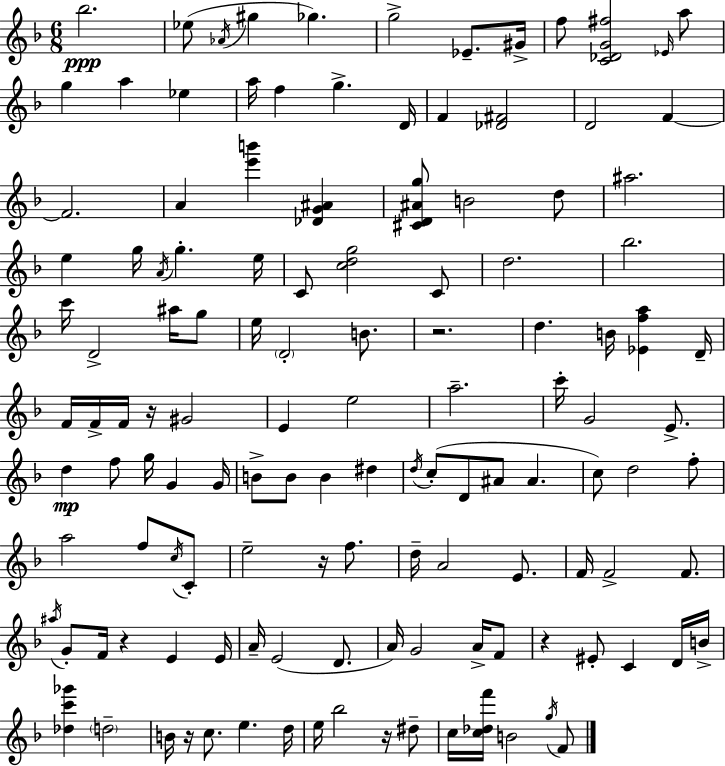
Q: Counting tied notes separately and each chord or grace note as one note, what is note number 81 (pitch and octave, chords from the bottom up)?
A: F5